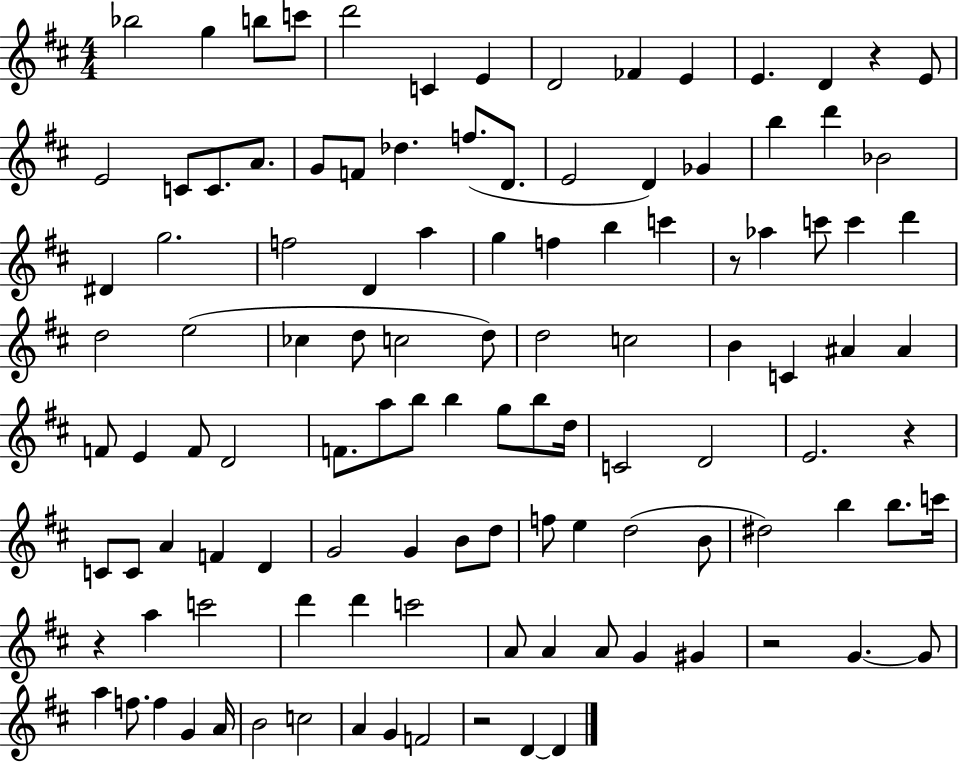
X:1
T:
M:4/4
L:1/8
K:D
_b4 g2 =b =c' | d'4 =C2 E2 | D4 _F2 E2 | E3 D2 z2 E |
E4 =C =C3/2 A3/2 | G =F _d3 (=f3/2 =D3/2 | E4 D2) _G2 | b2 d'2 _B4 |
^D2 g6 | =f4 D2 a2 | g2 =f2 b2 =c'2 | z _a2 =c' =c'2 d'2 |
d4 (e4 | _c2 d =c4 d) | d4 =c4 | B2 =C2 ^A2 ^A2 |
=F E2 =F D4 | =F3/2 a b b2 g b d/2 | =C4 D4 | E6 z2 |
=C =C A2 =F2 D2 | G4 G2 B d | =f e2 (d4 B | ^d4) b2 b3/2 =c'/2 |
z2 a2 =c'4 | d'2 d'2 =c'4 | A A2 A G2 ^G2 | z4 G3- G |
a2 =f3/2 =f2 G2 A/2 | B4 =c4 | A2 G2 =F4 | z4 D2- D2 |]